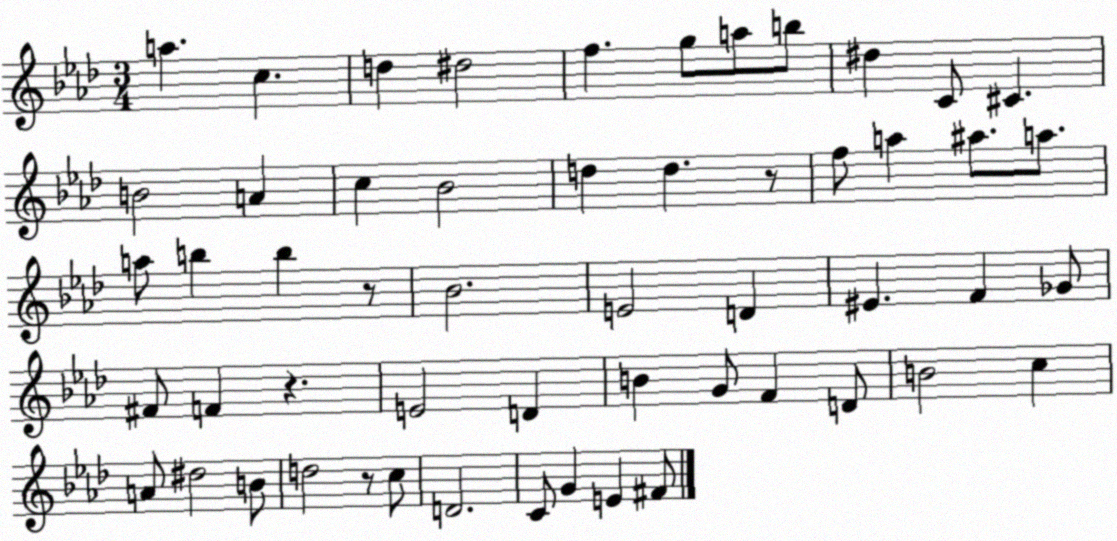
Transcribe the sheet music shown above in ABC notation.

X:1
T:
M:3/4
L:1/8
K:Ab
=a3 c3 | =d2 ^d4 | f3 g =a =b | ^d2 C ^C3 |
=B4 =A2 | c2 B4 | =d2 =d3 z | f =a2 ^a3/2 =a3/2 |
=a =b2 =b2 z | B6 | =E4 =D2 | ^E3 F2 _G |
^F =F2 z3 | =E4 =D2 | =B2 G F2 =D | =B4 c2 |
=A ^d4 =B | =d4 z c | =D6 | C G2 =E2 ^F |]